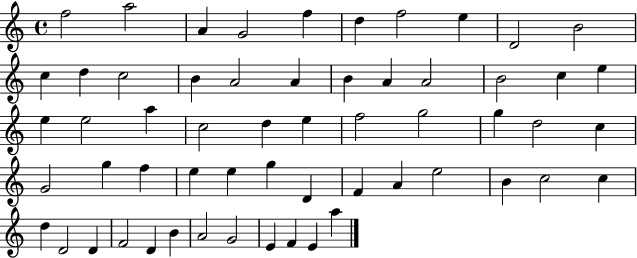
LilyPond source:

{
  \clef treble
  \time 4/4
  \defaultTimeSignature
  \key c \major
  f''2 a''2 | a'4 g'2 f''4 | d''4 f''2 e''4 | d'2 b'2 | \break c''4 d''4 c''2 | b'4 a'2 a'4 | b'4 a'4 a'2 | b'2 c''4 e''4 | \break e''4 e''2 a''4 | c''2 d''4 e''4 | f''2 g''2 | g''4 d''2 c''4 | \break g'2 g''4 f''4 | e''4 e''4 g''4 d'4 | f'4 a'4 e''2 | b'4 c''2 c''4 | \break d''4 d'2 d'4 | f'2 d'4 b'4 | a'2 g'2 | e'4 f'4 e'4 a''4 | \break \bar "|."
}